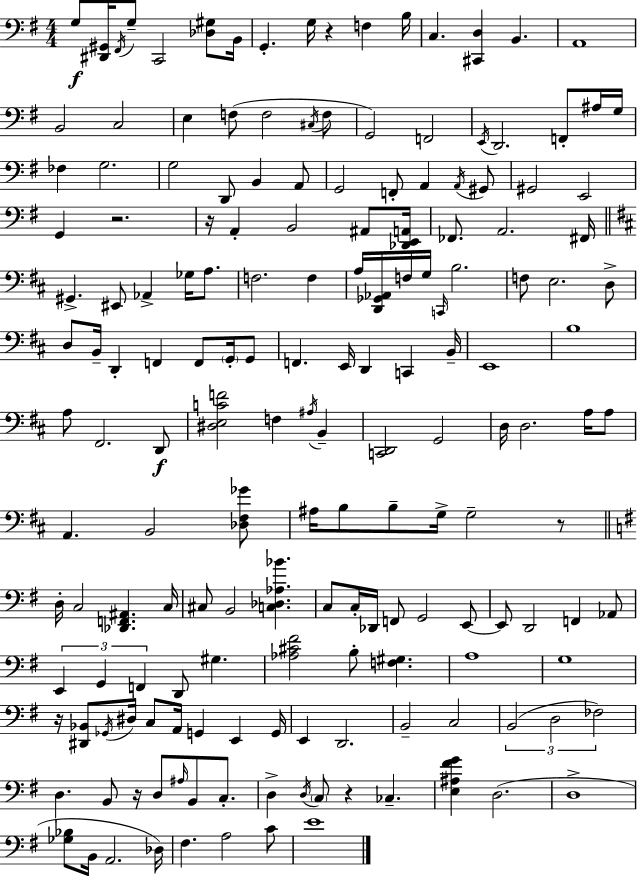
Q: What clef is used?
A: bass